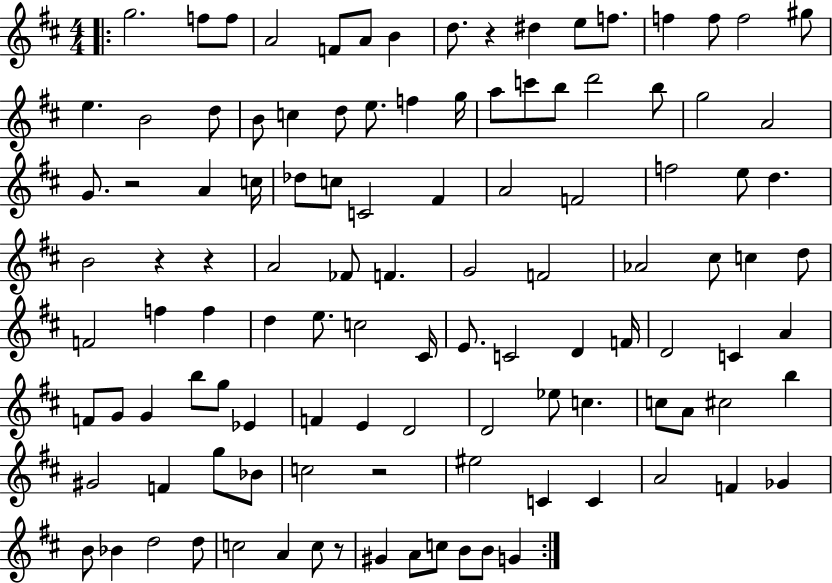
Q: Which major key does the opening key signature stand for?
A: D major